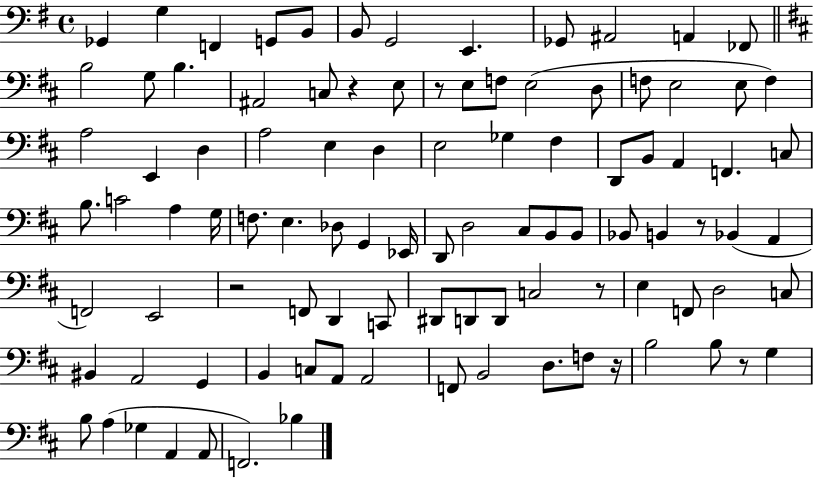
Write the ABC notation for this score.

X:1
T:
M:C
L:1/8
K:G clef=bass
_G,,2 =G,2 =F,,2 =G,, B,, | B,, G,,4 E,,3 | _G,, ^A,,4 =A,,2 _F,, ||
K:D clef=bass
B,4 G, B,3 | ^A,,4 =C, z2 E, | z E, =F, (E,4 D, | =F, E,4 E, =F,2) |
A,4 E,,2 D,2 | A,4 E,2 D,2 | E,4 _G,2 F,2 | D,, B,, A,,2 =F,,3 =C, |
B,3/2 =C4 A,2 G,/2 | =F,3/2 E,3 _D, G,,2 _E,,/2 | D,, D,4 C, B,, B,, | _B,, =B,,2 z (_B,,2 A,,2 |
=F,,4) E,,4 | z4 =F,, D,,2 =C,, | ^D,, =D,, =D,, =C,4 z | E,2 =F,, D,4 =C, |
^B,,2 A,,4 G,,2 | B,,2 =C, A,, A,,4 | =F,, B,,4 D,3/2 =F, z/2 | B,4 B, z G,2 |
B, (A,2 _G,2 A,,2 A,, | =F,,6) _B,2 |]